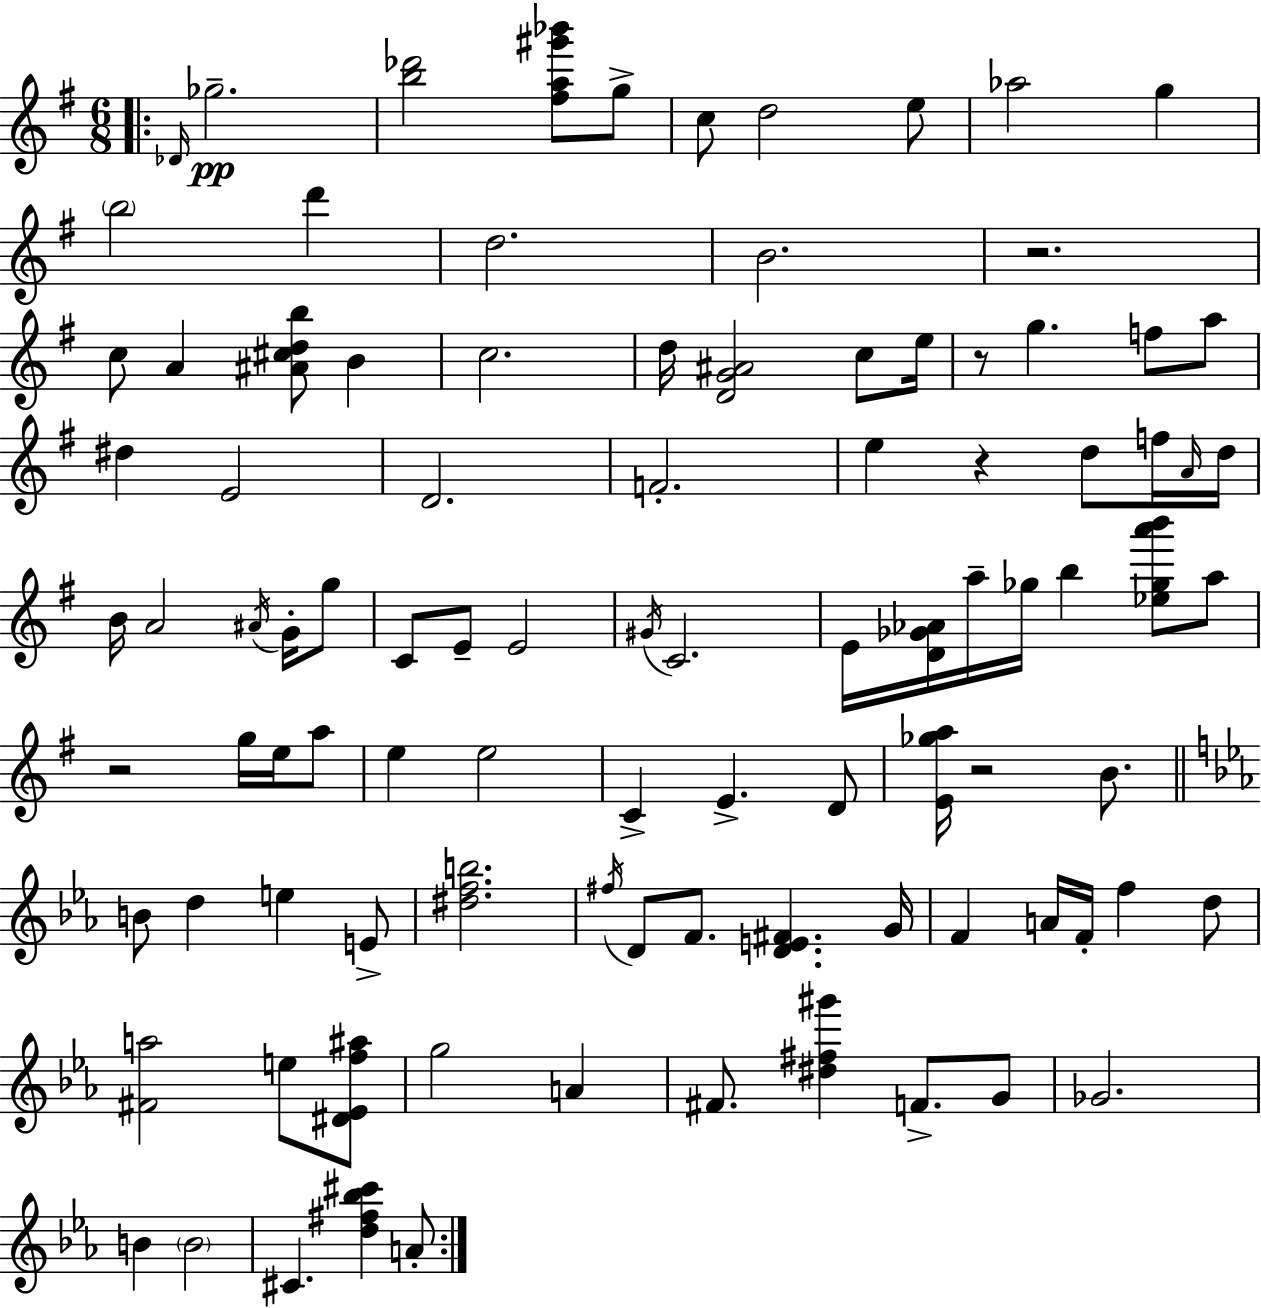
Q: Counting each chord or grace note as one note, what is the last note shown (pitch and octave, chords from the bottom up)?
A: A4